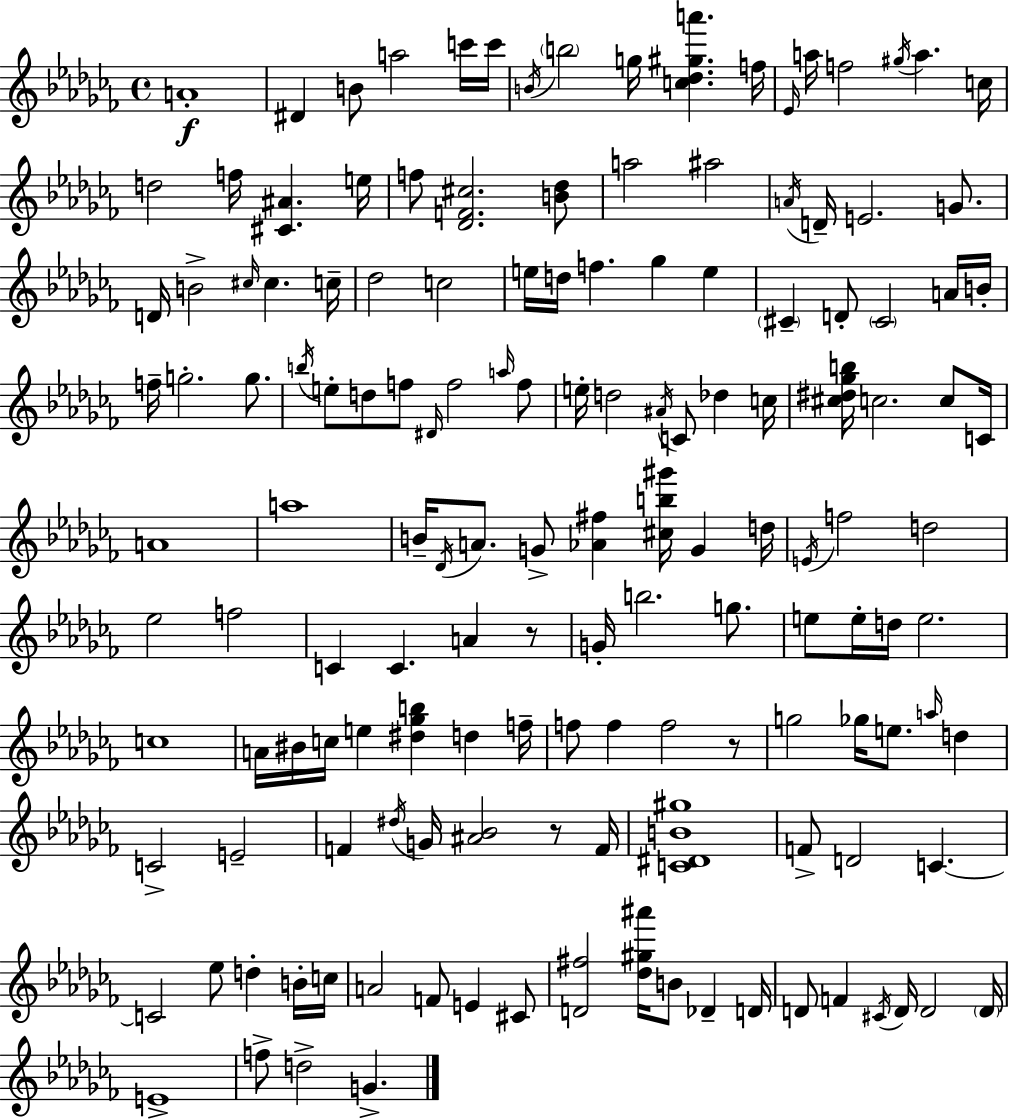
{
  \clef treble
  \time 4/4
  \defaultTimeSignature
  \key aes \minor
  a'1-.\f | dis'4 b'8 a''2 c'''16 c'''16 | \acciaccatura { b'16 } \parenthesize b''2 g''16 <c'' des'' gis'' a'''>4. f''16 | \grace { ees'16 } a''16 f''2 \acciaccatura { gis''16 } a''4. c''16 | \break d''2 f''16 <cis' ais'>4. e''16 | f''8 <des' f' cis''>2. <b' des''>8 | a''2 ais''2 | \acciaccatura { a'16 } d'16-- e'2. g'8. | \break d'16 b'2-> \grace { cis''16 } cis''4. c''16-- | des''2 c''2 | e''16 d''16 f''4. ges''4 e''4 | \parenthesize cis'4-- d'8-. \parenthesize cis'2 a'16 b'16-. | \break f''16-- g''2.-. g''8. | \acciaccatura { b''16 } e''8-. d''8 f''8 \grace { dis'16 } f''2 \grace { a''16 } f''8 | e''16-. d''2 \acciaccatura { ais'16 } c'8 des''4 c''16 | <cis'' dis'' ges'' b''>16 c''2. c''8 c'16 | \break a'1 | a''1 | b'16-- \acciaccatura { des'16 } a'8. g'8-> <aes' fis''>4 <cis'' b'' gis'''>16 g'4 d''16 | \acciaccatura { e'16 } f''2 d''2 | \break ees''2 f''2 | c'4 c'4. a'4 r8 | g'16-. b''2. g''8. | e''8 e''16-. d''16 e''2. | \break c''1 | a'16 bis'16 c''16 e''4 <dis'' ges'' b''>4 d''4 f''16-- | f''8 f''4 f''2 r8 | g''2 ges''16 e''8. \grace { a''16 } d''4 | \break c'2-> e'2-- | f'4 \acciaccatura { dis''16 } g'16 <ais' bes'>2 r8 f'16 | <c' dis' b' gis''>1 | f'8-> d'2 c'4.~ | \break c'2 ees''8 d''4-. b'16-. c''16 | a'2 f'8 e'4 cis'8 | <d' fis''>2 <des'' gis'' ais'''>16 b'8 des'4-- d'16 | d'8 f'4 \acciaccatura { cis'16 } d'16 d'2 \parenthesize d'16 | \break e'1-> | f''8-> d''2-> g'4.-> | \bar "|."
}